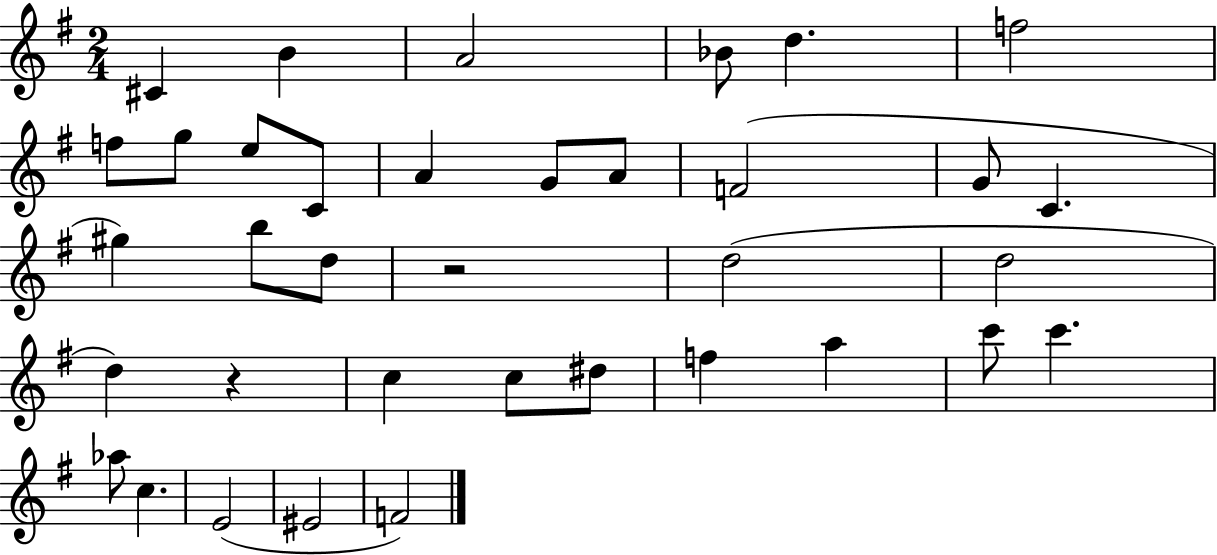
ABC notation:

X:1
T:
M:2/4
L:1/8
K:G
^C2 B2 | A4 | _B d3 | =f4 |
=f g e C | A2 G A | (=F4 | G C3 |
^g2) b d | z4 | (d4 | d4 |
d2) z2 | c2 c ^d | =f2 a2 | c' c'3 |
_a c3 | (E4 | ^E4 | =F4) |]